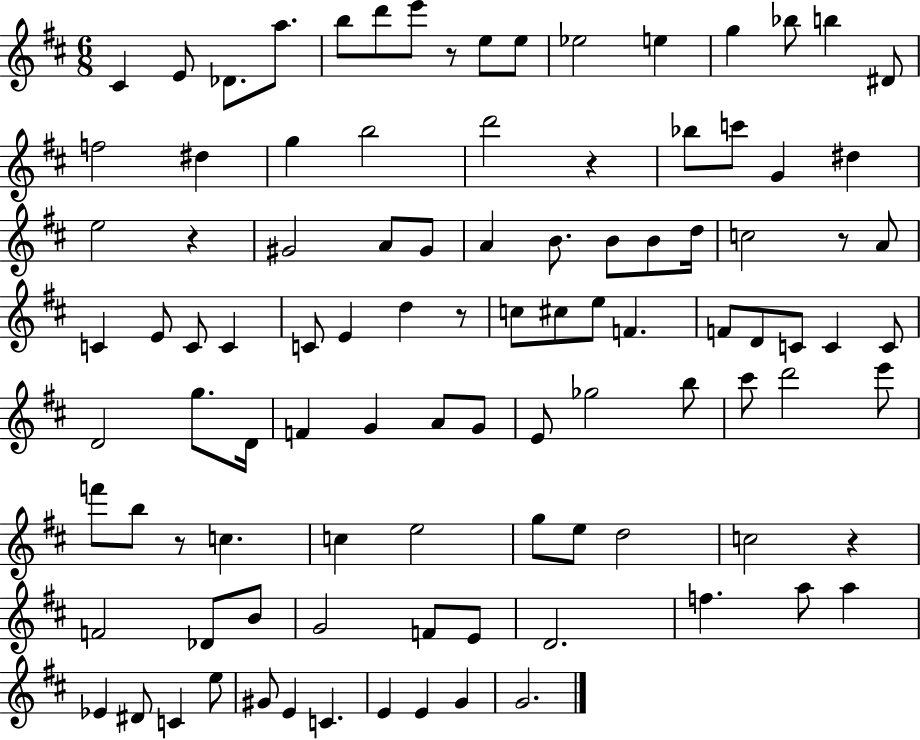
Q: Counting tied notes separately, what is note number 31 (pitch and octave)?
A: B4